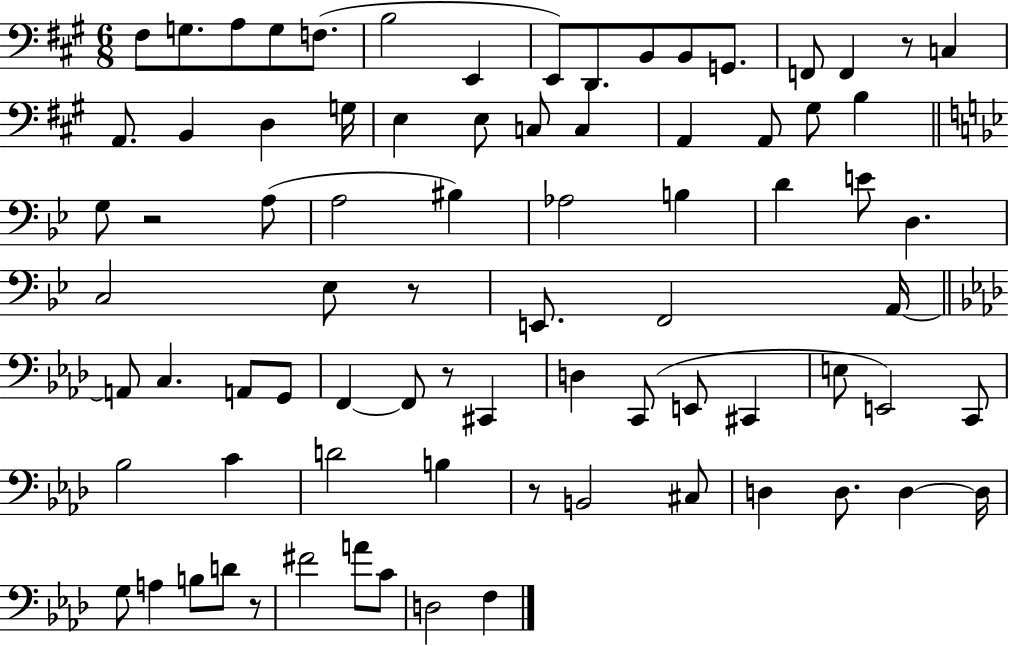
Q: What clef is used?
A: bass